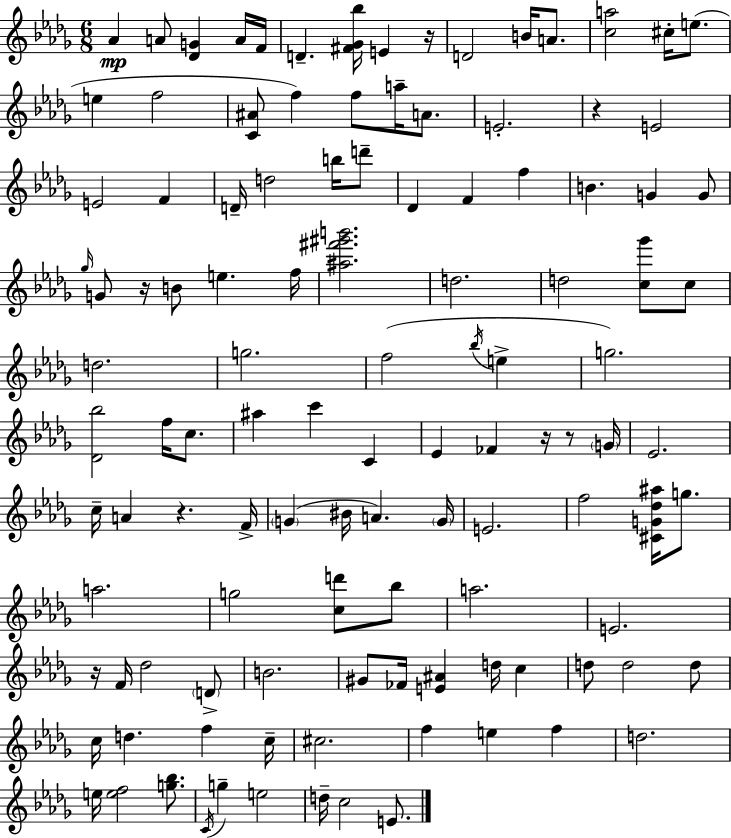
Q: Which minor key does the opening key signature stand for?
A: Bb minor